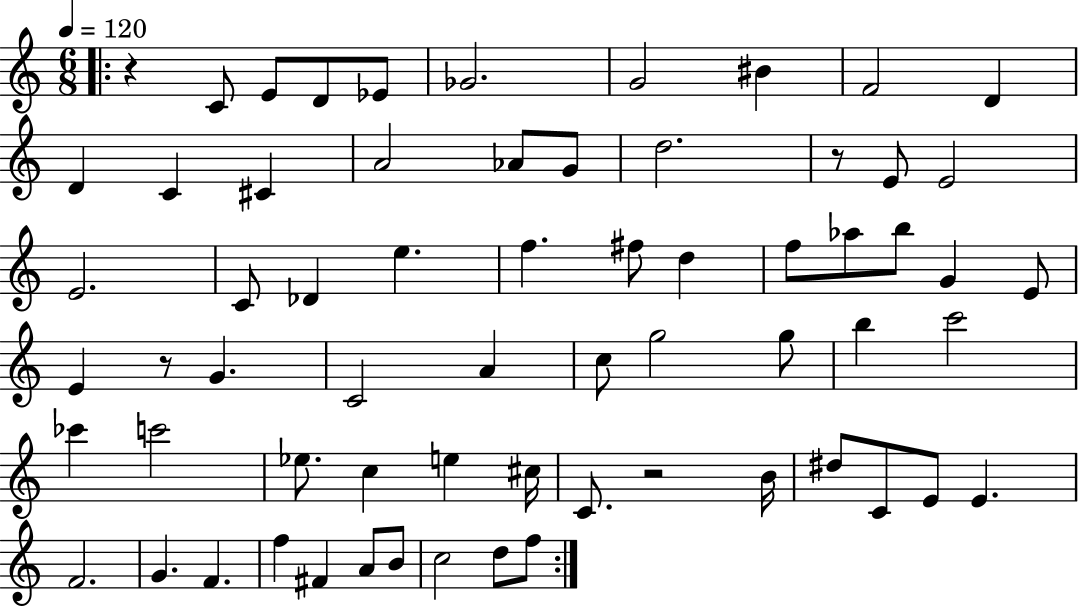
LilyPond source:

{
  \clef treble
  \numericTimeSignature
  \time 6/8
  \key c \major
  \tempo 4 = 120
  \repeat volta 2 { \bar ".|:" r4 c'8 e'8 d'8 ees'8 | ges'2. | g'2 bis'4 | f'2 d'4 | \break d'4 c'4 cis'4 | a'2 aes'8 g'8 | d''2. | r8 e'8 e'2 | \break e'2. | c'8 des'4 e''4. | f''4. fis''8 d''4 | f''8 aes''8 b''8 g'4 e'8 | \break e'4 r8 g'4. | c'2 a'4 | c''8 g''2 g''8 | b''4 c'''2 | \break ces'''4 c'''2 | ees''8. c''4 e''4 cis''16 | c'8. r2 b'16 | dis''8 c'8 e'8 e'4. | \break f'2. | g'4. f'4. | f''4 fis'4 a'8 b'8 | c''2 d''8 f''8 | \break }
}